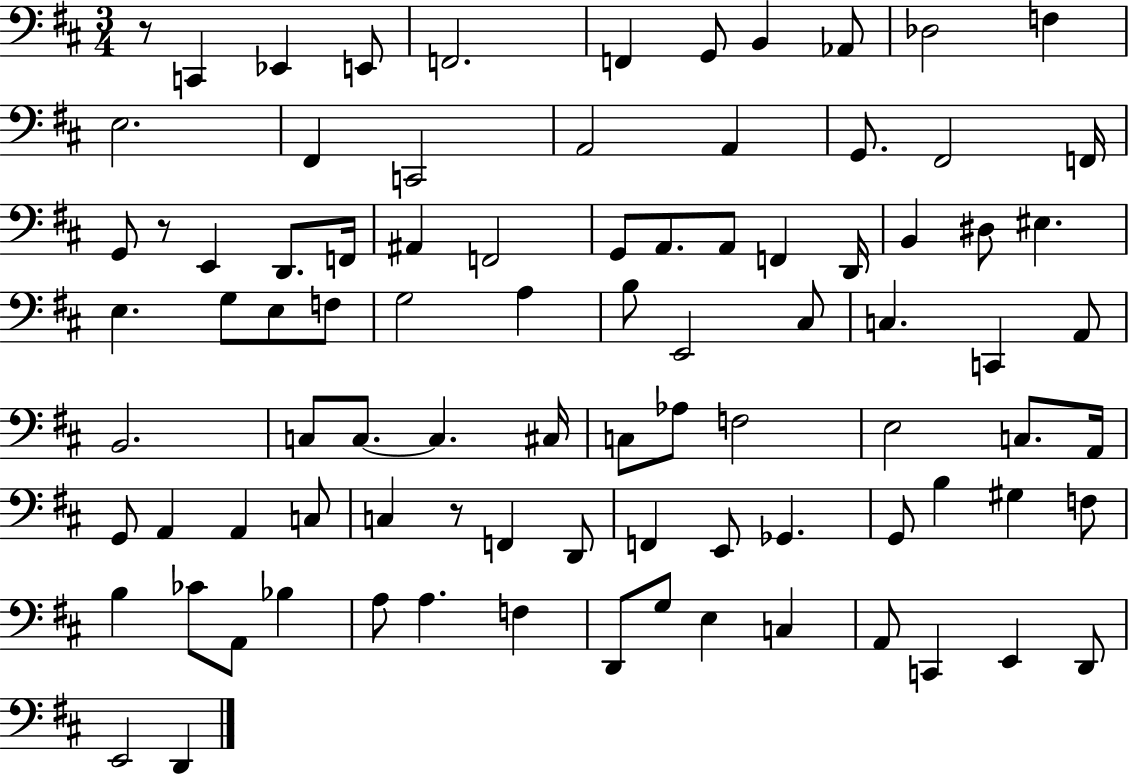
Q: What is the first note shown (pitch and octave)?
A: C2